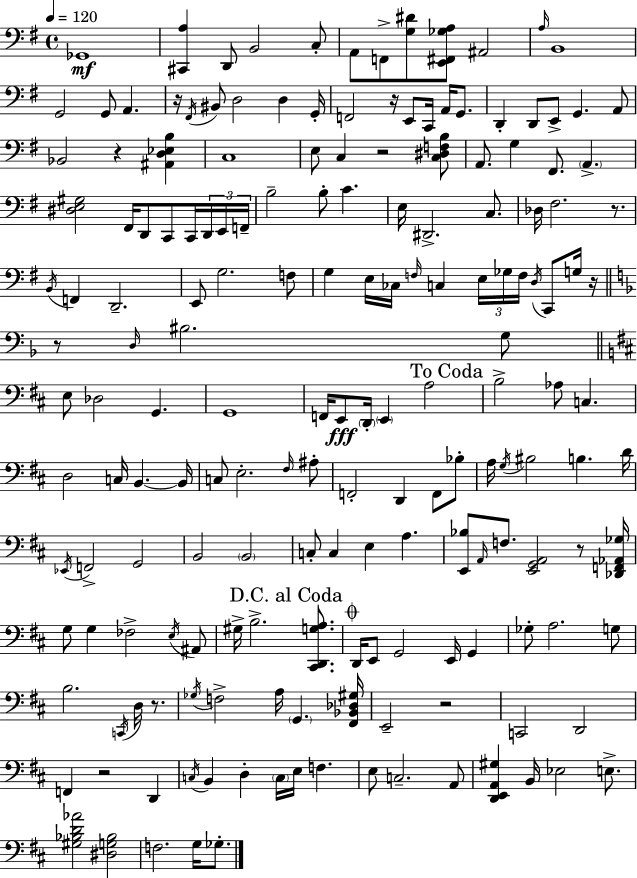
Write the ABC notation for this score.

X:1
T:
M:C
L:1/8
Q:1/4=120
K:G clef=bass
!mf!_G,,8 | [^C,,A,]2 D,, B,,4 .=C, | A,, !accent!=F,, [G,^D] [E,,^F,,_G,A,] ^A,,4 | {A,/2} B,,8 |
G,,4 G,, A,,3 | z/2 {/F,,/2} ^B,, D,4 D,2 .G,,/2 | =F,,4 z/2 E,, C,,/2 A,,/2 G,,3/2 | .D,,2 D,, !accent!E,, G,,3 A,, |
_B,,4 z2 [^A,,D,_E,=B,]2 | C,8 | E, C,2 z4 [C,^D,=F,B,] | A,,3/2 G,2 F,,3/2 !accent!A,,3 |
[^D,E,^G,]4 F,,/2 =D,, C,, C,,/2 (3=D,,/2 E,,/2 !tenuto!=F,,/2 | !tenuto!B,4 .B, C3 | E,/2 !accent!^D,,6 C,3/2 | _D,/2 F,6 z3/2 |
{/B,,/2} =F,,2 !tenuto!D,,6 | E,, G,6 =F, | G,2 E,/2 _C,/2 {=F,/2} =C,2 (3E,/2 _G,/2 =F,/2 {/D,/2} =C,, =G,/2 z/2 ||
K:F clef=bass
z {D,/2} ^B,6 G, ||
K:Bm clef=bass
E, _D,4 G,,3 | G,,8 | =F,,/2 !fff!E,, .D,,/2 E,,2 A,4 "^To Coda"| !accent!B,4 _A, =C,3 |
D,4 =C,/2 B,,3- B,,/2 | =C, .E,6 {F,/2} .^A, | .=F,,4 D,,2 =F,, ._B, | A,/2 {/G,/2} ^B,4 =B,3 D/2 |
{/_E,,/2} !accent!=F,,4 G,,4 | B,,4 B,,4 | .=C, =C,2 E,2 A,3 | [E,,_B,] {A,,/2} =F,3/2 [E,,G,,A,,]4 z [_D,,=F,,_A,,_G,]/2 |
G, G,2 !accent!_F,4 {/E,/2} ^A,, | !accent!^G,/2 !accent!B,6 [C,,D,,=G,A,]3/2 "^D.C. al Coda"| !coda!D,,/2 E,, G,,4 E,,/2 G,,2 | ._G, A,6 =G, |
B,6 {/=C,,/2} D,/2 z3/2 | {/_G,/2} !accent!=F,4 A,/2 =G,,3 [^F,,_B,,_D,^G,]/2 | !tenuto!E,,4 z4 | =C,,4 D,,4 |
=F,,2 z4 D,,2 | {/=C,/2} B,,2 .D,2 =C,/2 E,/2 =F,3 | E, !tenuto!=C,6 A,, | [D,,E,,A,,^G,]2 B,,/2 _E,4 !accent!=E,3/2 |
[^G,_B,D_A]4 [^D,=G,_B,]4 | =F,6 G,/2 ._G,3/2 |]